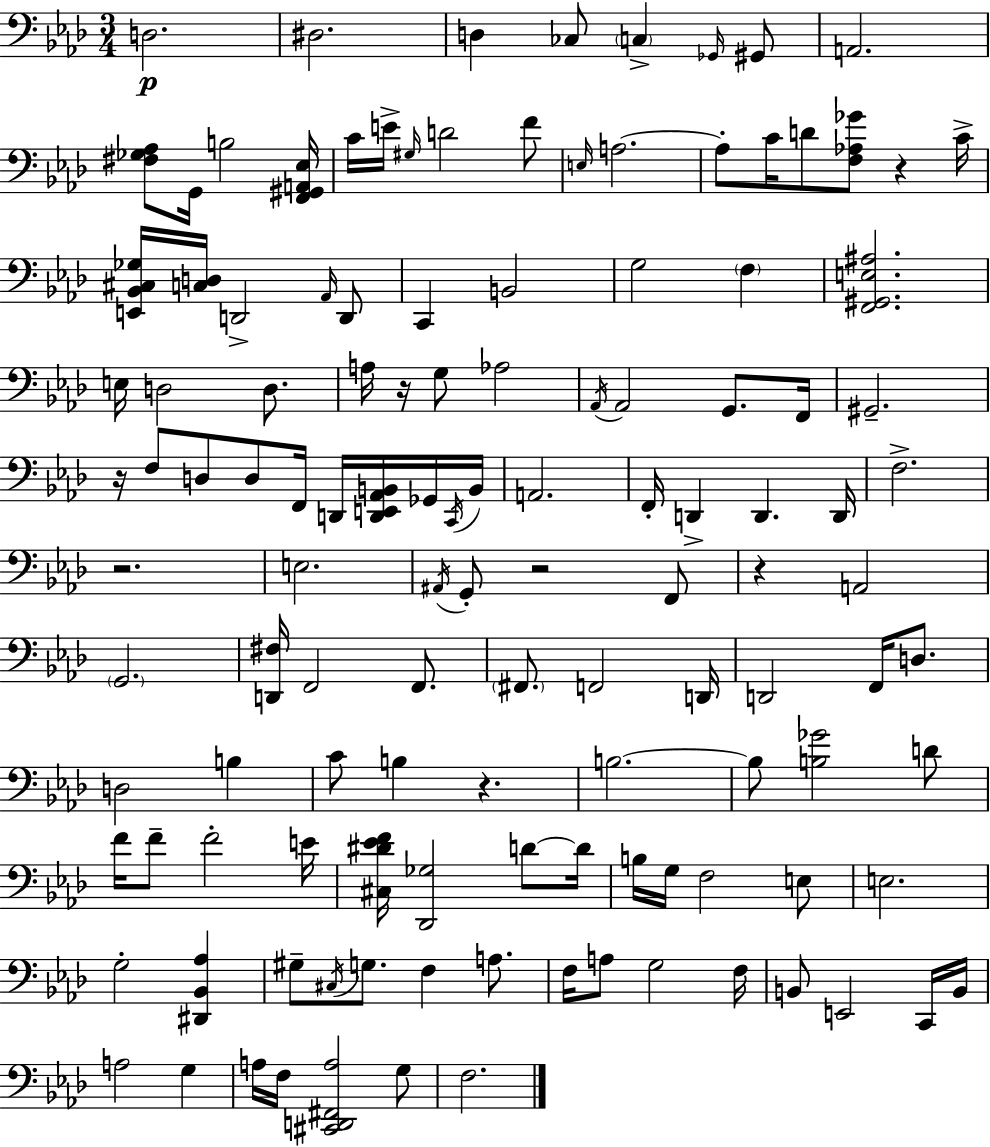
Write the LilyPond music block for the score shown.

{
  \clef bass
  \numericTimeSignature
  \time 3/4
  \key f \minor
  d2.\p | dis2. | d4 ces8 \parenthesize c4-> \grace { ges,16 } gis,8 | a,2. | \break <fis ges aes>8 g,16 b2 <f, gis, a, ees>16 | c'16 e'16-> \grace { gis16 } d'2 f'8 | \grace { e16 } a2.~ | a8-. c'16 d'8 <f aes ges'>8 r4 c'16-> | \break <e, bes, cis ges>16 <c d>16 d,2-> \grace { aes,16 } d,8 | c,4 b,2 | g2 \parenthesize f4 | <f, gis, e ais>2. | \break e16 d2 d8. | a16 r16 g8 aes2 | \acciaccatura { aes,16 } aes,2 g,8. f,16 | gis,2.-- | \break r16 f8 d8 d8 f,16 d,16 <d, e, aes, b,>16 ges,16 \acciaccatura { c,16 } b,16 | a,2. | f,16-. d,4-> d,4. d,16 | f2.-> | \break r2. | e2. | \acciaccatura { ais,16 } g,8-. r2 f,8 | r4 a,2 | \break \parenthesize g,2. | <d, fis>16 f,2 f,8. | \parenthesize fis,8. f,2 d,16 | d,2 f,16 d8. | \break d2 b4 | c'8 b4 r4. | b2.~ | b8 <b ges'>2 d'8 | \break f'16 f'8-- f'2-. e'16 | <cis dis' ees' f'>16 <des, ges>2 d'8~ d'16 | b16 g16 f2 e8 | e2. | \break g2-. <dis, bes, aes>4 | gis8-- \acciaccatura { cis16 } g8. f4 a8. | f16 a8 g2 f16 | b,8 e,2 c,16 b,16 | \break a2 g4 | a16 f16 <cis, d, fis, a>2 g8 | f2. | \bar "|."
}